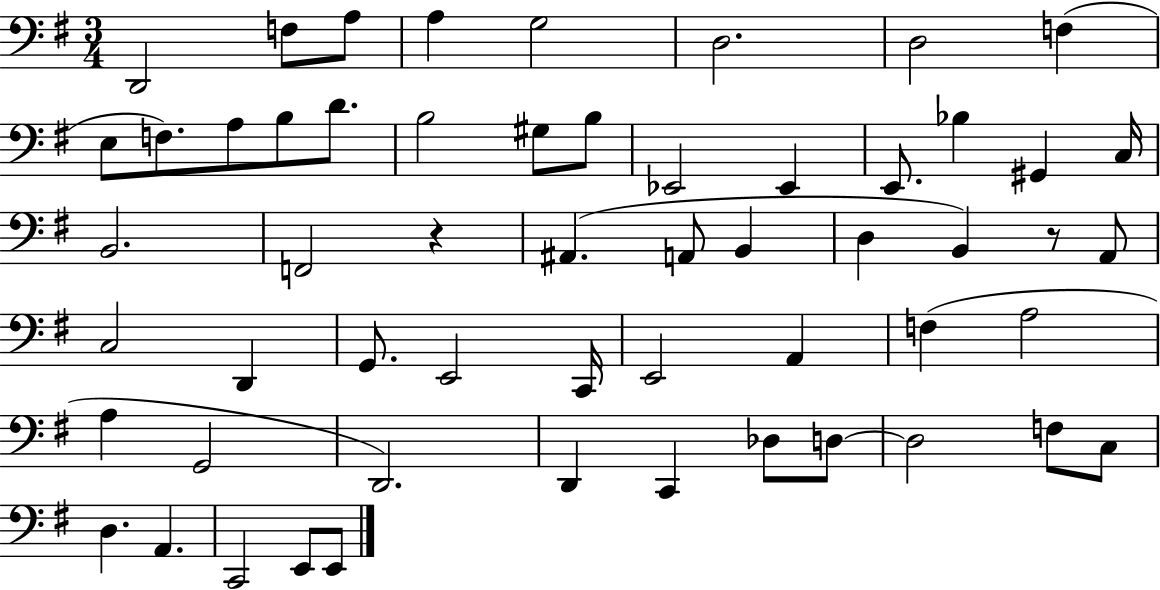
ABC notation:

X:1
T:
M:3/4
L:1/8
K:G clef=bass
D,,4 =F, A, | A,2 G,4 | D,6 | D,4 (=F,2 |
E, =F,3/2) A, B, D3/2 | B,4 ^G, B, | _E,,4 _E,,2 | E,,3/2 _B,2 ^G,,2 C,/2 |
B,,6 | =F,,4 z2 | (^A,,3 =A,, B,,2 | D,2 B,,2) z A,, |
C,4 D,,2 | G,,3/2 E,,4 C,,/2 | E,,4 A,,2 | (=F,2 A,4 |
A,2 G,,4 | D,,6) | D,,2 C,,2 _D, =D,- | D,4 =F, C, |
D,3 A,,3 | C,,4 E,, E,, |]